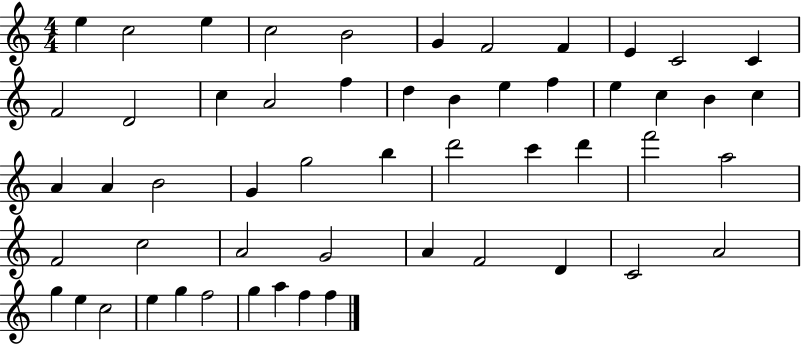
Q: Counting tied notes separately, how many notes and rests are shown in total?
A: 54